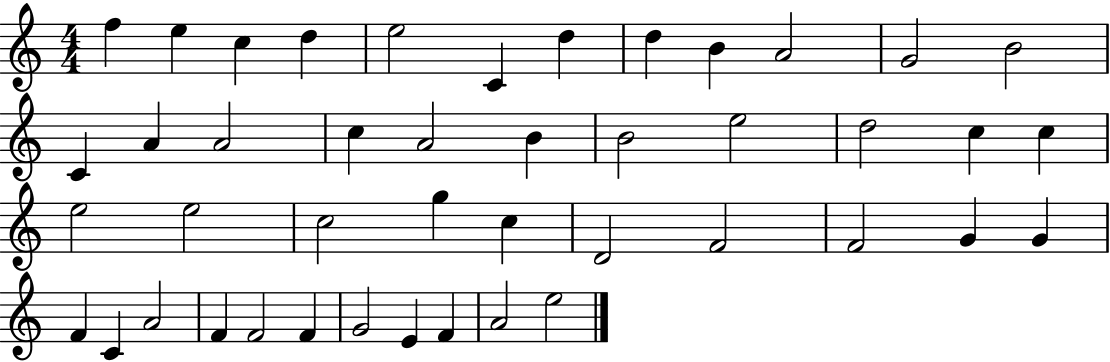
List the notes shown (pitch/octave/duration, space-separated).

F5/q E5/q C5/q D5/q E5/h C4/q D5/q D5/q B4/q A4/h G4/h B4/h C4/q A4/q A4/h C5/q A4/h B4/q B4/h E5/h D5/h C5/q C5/q E5/h E5/h C5/h G5/q C5/q D4/h F4/h F4/h G4/q G4/q F4/q C4/q A4/h F4/q F4/h F4/q G4/h E4/q F4/q A4/h E5/h